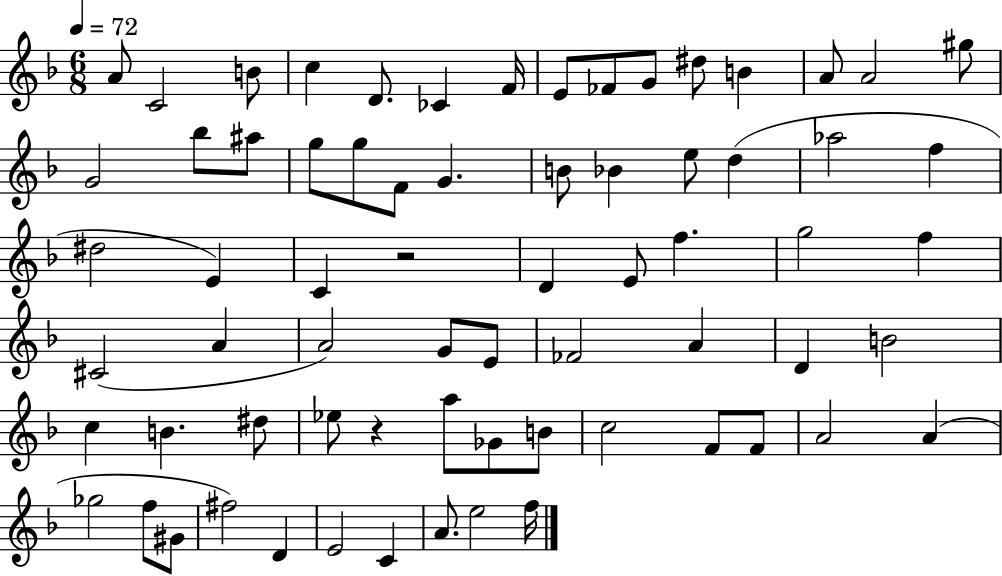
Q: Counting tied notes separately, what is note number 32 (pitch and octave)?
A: D4